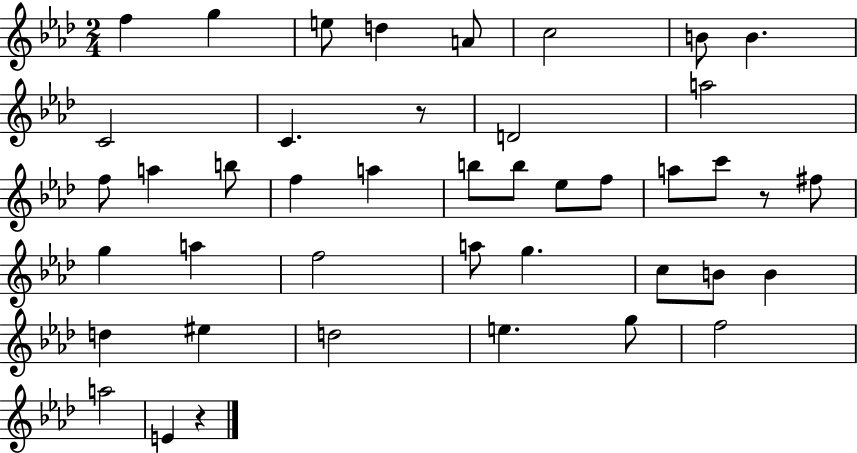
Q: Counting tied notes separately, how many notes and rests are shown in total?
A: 43